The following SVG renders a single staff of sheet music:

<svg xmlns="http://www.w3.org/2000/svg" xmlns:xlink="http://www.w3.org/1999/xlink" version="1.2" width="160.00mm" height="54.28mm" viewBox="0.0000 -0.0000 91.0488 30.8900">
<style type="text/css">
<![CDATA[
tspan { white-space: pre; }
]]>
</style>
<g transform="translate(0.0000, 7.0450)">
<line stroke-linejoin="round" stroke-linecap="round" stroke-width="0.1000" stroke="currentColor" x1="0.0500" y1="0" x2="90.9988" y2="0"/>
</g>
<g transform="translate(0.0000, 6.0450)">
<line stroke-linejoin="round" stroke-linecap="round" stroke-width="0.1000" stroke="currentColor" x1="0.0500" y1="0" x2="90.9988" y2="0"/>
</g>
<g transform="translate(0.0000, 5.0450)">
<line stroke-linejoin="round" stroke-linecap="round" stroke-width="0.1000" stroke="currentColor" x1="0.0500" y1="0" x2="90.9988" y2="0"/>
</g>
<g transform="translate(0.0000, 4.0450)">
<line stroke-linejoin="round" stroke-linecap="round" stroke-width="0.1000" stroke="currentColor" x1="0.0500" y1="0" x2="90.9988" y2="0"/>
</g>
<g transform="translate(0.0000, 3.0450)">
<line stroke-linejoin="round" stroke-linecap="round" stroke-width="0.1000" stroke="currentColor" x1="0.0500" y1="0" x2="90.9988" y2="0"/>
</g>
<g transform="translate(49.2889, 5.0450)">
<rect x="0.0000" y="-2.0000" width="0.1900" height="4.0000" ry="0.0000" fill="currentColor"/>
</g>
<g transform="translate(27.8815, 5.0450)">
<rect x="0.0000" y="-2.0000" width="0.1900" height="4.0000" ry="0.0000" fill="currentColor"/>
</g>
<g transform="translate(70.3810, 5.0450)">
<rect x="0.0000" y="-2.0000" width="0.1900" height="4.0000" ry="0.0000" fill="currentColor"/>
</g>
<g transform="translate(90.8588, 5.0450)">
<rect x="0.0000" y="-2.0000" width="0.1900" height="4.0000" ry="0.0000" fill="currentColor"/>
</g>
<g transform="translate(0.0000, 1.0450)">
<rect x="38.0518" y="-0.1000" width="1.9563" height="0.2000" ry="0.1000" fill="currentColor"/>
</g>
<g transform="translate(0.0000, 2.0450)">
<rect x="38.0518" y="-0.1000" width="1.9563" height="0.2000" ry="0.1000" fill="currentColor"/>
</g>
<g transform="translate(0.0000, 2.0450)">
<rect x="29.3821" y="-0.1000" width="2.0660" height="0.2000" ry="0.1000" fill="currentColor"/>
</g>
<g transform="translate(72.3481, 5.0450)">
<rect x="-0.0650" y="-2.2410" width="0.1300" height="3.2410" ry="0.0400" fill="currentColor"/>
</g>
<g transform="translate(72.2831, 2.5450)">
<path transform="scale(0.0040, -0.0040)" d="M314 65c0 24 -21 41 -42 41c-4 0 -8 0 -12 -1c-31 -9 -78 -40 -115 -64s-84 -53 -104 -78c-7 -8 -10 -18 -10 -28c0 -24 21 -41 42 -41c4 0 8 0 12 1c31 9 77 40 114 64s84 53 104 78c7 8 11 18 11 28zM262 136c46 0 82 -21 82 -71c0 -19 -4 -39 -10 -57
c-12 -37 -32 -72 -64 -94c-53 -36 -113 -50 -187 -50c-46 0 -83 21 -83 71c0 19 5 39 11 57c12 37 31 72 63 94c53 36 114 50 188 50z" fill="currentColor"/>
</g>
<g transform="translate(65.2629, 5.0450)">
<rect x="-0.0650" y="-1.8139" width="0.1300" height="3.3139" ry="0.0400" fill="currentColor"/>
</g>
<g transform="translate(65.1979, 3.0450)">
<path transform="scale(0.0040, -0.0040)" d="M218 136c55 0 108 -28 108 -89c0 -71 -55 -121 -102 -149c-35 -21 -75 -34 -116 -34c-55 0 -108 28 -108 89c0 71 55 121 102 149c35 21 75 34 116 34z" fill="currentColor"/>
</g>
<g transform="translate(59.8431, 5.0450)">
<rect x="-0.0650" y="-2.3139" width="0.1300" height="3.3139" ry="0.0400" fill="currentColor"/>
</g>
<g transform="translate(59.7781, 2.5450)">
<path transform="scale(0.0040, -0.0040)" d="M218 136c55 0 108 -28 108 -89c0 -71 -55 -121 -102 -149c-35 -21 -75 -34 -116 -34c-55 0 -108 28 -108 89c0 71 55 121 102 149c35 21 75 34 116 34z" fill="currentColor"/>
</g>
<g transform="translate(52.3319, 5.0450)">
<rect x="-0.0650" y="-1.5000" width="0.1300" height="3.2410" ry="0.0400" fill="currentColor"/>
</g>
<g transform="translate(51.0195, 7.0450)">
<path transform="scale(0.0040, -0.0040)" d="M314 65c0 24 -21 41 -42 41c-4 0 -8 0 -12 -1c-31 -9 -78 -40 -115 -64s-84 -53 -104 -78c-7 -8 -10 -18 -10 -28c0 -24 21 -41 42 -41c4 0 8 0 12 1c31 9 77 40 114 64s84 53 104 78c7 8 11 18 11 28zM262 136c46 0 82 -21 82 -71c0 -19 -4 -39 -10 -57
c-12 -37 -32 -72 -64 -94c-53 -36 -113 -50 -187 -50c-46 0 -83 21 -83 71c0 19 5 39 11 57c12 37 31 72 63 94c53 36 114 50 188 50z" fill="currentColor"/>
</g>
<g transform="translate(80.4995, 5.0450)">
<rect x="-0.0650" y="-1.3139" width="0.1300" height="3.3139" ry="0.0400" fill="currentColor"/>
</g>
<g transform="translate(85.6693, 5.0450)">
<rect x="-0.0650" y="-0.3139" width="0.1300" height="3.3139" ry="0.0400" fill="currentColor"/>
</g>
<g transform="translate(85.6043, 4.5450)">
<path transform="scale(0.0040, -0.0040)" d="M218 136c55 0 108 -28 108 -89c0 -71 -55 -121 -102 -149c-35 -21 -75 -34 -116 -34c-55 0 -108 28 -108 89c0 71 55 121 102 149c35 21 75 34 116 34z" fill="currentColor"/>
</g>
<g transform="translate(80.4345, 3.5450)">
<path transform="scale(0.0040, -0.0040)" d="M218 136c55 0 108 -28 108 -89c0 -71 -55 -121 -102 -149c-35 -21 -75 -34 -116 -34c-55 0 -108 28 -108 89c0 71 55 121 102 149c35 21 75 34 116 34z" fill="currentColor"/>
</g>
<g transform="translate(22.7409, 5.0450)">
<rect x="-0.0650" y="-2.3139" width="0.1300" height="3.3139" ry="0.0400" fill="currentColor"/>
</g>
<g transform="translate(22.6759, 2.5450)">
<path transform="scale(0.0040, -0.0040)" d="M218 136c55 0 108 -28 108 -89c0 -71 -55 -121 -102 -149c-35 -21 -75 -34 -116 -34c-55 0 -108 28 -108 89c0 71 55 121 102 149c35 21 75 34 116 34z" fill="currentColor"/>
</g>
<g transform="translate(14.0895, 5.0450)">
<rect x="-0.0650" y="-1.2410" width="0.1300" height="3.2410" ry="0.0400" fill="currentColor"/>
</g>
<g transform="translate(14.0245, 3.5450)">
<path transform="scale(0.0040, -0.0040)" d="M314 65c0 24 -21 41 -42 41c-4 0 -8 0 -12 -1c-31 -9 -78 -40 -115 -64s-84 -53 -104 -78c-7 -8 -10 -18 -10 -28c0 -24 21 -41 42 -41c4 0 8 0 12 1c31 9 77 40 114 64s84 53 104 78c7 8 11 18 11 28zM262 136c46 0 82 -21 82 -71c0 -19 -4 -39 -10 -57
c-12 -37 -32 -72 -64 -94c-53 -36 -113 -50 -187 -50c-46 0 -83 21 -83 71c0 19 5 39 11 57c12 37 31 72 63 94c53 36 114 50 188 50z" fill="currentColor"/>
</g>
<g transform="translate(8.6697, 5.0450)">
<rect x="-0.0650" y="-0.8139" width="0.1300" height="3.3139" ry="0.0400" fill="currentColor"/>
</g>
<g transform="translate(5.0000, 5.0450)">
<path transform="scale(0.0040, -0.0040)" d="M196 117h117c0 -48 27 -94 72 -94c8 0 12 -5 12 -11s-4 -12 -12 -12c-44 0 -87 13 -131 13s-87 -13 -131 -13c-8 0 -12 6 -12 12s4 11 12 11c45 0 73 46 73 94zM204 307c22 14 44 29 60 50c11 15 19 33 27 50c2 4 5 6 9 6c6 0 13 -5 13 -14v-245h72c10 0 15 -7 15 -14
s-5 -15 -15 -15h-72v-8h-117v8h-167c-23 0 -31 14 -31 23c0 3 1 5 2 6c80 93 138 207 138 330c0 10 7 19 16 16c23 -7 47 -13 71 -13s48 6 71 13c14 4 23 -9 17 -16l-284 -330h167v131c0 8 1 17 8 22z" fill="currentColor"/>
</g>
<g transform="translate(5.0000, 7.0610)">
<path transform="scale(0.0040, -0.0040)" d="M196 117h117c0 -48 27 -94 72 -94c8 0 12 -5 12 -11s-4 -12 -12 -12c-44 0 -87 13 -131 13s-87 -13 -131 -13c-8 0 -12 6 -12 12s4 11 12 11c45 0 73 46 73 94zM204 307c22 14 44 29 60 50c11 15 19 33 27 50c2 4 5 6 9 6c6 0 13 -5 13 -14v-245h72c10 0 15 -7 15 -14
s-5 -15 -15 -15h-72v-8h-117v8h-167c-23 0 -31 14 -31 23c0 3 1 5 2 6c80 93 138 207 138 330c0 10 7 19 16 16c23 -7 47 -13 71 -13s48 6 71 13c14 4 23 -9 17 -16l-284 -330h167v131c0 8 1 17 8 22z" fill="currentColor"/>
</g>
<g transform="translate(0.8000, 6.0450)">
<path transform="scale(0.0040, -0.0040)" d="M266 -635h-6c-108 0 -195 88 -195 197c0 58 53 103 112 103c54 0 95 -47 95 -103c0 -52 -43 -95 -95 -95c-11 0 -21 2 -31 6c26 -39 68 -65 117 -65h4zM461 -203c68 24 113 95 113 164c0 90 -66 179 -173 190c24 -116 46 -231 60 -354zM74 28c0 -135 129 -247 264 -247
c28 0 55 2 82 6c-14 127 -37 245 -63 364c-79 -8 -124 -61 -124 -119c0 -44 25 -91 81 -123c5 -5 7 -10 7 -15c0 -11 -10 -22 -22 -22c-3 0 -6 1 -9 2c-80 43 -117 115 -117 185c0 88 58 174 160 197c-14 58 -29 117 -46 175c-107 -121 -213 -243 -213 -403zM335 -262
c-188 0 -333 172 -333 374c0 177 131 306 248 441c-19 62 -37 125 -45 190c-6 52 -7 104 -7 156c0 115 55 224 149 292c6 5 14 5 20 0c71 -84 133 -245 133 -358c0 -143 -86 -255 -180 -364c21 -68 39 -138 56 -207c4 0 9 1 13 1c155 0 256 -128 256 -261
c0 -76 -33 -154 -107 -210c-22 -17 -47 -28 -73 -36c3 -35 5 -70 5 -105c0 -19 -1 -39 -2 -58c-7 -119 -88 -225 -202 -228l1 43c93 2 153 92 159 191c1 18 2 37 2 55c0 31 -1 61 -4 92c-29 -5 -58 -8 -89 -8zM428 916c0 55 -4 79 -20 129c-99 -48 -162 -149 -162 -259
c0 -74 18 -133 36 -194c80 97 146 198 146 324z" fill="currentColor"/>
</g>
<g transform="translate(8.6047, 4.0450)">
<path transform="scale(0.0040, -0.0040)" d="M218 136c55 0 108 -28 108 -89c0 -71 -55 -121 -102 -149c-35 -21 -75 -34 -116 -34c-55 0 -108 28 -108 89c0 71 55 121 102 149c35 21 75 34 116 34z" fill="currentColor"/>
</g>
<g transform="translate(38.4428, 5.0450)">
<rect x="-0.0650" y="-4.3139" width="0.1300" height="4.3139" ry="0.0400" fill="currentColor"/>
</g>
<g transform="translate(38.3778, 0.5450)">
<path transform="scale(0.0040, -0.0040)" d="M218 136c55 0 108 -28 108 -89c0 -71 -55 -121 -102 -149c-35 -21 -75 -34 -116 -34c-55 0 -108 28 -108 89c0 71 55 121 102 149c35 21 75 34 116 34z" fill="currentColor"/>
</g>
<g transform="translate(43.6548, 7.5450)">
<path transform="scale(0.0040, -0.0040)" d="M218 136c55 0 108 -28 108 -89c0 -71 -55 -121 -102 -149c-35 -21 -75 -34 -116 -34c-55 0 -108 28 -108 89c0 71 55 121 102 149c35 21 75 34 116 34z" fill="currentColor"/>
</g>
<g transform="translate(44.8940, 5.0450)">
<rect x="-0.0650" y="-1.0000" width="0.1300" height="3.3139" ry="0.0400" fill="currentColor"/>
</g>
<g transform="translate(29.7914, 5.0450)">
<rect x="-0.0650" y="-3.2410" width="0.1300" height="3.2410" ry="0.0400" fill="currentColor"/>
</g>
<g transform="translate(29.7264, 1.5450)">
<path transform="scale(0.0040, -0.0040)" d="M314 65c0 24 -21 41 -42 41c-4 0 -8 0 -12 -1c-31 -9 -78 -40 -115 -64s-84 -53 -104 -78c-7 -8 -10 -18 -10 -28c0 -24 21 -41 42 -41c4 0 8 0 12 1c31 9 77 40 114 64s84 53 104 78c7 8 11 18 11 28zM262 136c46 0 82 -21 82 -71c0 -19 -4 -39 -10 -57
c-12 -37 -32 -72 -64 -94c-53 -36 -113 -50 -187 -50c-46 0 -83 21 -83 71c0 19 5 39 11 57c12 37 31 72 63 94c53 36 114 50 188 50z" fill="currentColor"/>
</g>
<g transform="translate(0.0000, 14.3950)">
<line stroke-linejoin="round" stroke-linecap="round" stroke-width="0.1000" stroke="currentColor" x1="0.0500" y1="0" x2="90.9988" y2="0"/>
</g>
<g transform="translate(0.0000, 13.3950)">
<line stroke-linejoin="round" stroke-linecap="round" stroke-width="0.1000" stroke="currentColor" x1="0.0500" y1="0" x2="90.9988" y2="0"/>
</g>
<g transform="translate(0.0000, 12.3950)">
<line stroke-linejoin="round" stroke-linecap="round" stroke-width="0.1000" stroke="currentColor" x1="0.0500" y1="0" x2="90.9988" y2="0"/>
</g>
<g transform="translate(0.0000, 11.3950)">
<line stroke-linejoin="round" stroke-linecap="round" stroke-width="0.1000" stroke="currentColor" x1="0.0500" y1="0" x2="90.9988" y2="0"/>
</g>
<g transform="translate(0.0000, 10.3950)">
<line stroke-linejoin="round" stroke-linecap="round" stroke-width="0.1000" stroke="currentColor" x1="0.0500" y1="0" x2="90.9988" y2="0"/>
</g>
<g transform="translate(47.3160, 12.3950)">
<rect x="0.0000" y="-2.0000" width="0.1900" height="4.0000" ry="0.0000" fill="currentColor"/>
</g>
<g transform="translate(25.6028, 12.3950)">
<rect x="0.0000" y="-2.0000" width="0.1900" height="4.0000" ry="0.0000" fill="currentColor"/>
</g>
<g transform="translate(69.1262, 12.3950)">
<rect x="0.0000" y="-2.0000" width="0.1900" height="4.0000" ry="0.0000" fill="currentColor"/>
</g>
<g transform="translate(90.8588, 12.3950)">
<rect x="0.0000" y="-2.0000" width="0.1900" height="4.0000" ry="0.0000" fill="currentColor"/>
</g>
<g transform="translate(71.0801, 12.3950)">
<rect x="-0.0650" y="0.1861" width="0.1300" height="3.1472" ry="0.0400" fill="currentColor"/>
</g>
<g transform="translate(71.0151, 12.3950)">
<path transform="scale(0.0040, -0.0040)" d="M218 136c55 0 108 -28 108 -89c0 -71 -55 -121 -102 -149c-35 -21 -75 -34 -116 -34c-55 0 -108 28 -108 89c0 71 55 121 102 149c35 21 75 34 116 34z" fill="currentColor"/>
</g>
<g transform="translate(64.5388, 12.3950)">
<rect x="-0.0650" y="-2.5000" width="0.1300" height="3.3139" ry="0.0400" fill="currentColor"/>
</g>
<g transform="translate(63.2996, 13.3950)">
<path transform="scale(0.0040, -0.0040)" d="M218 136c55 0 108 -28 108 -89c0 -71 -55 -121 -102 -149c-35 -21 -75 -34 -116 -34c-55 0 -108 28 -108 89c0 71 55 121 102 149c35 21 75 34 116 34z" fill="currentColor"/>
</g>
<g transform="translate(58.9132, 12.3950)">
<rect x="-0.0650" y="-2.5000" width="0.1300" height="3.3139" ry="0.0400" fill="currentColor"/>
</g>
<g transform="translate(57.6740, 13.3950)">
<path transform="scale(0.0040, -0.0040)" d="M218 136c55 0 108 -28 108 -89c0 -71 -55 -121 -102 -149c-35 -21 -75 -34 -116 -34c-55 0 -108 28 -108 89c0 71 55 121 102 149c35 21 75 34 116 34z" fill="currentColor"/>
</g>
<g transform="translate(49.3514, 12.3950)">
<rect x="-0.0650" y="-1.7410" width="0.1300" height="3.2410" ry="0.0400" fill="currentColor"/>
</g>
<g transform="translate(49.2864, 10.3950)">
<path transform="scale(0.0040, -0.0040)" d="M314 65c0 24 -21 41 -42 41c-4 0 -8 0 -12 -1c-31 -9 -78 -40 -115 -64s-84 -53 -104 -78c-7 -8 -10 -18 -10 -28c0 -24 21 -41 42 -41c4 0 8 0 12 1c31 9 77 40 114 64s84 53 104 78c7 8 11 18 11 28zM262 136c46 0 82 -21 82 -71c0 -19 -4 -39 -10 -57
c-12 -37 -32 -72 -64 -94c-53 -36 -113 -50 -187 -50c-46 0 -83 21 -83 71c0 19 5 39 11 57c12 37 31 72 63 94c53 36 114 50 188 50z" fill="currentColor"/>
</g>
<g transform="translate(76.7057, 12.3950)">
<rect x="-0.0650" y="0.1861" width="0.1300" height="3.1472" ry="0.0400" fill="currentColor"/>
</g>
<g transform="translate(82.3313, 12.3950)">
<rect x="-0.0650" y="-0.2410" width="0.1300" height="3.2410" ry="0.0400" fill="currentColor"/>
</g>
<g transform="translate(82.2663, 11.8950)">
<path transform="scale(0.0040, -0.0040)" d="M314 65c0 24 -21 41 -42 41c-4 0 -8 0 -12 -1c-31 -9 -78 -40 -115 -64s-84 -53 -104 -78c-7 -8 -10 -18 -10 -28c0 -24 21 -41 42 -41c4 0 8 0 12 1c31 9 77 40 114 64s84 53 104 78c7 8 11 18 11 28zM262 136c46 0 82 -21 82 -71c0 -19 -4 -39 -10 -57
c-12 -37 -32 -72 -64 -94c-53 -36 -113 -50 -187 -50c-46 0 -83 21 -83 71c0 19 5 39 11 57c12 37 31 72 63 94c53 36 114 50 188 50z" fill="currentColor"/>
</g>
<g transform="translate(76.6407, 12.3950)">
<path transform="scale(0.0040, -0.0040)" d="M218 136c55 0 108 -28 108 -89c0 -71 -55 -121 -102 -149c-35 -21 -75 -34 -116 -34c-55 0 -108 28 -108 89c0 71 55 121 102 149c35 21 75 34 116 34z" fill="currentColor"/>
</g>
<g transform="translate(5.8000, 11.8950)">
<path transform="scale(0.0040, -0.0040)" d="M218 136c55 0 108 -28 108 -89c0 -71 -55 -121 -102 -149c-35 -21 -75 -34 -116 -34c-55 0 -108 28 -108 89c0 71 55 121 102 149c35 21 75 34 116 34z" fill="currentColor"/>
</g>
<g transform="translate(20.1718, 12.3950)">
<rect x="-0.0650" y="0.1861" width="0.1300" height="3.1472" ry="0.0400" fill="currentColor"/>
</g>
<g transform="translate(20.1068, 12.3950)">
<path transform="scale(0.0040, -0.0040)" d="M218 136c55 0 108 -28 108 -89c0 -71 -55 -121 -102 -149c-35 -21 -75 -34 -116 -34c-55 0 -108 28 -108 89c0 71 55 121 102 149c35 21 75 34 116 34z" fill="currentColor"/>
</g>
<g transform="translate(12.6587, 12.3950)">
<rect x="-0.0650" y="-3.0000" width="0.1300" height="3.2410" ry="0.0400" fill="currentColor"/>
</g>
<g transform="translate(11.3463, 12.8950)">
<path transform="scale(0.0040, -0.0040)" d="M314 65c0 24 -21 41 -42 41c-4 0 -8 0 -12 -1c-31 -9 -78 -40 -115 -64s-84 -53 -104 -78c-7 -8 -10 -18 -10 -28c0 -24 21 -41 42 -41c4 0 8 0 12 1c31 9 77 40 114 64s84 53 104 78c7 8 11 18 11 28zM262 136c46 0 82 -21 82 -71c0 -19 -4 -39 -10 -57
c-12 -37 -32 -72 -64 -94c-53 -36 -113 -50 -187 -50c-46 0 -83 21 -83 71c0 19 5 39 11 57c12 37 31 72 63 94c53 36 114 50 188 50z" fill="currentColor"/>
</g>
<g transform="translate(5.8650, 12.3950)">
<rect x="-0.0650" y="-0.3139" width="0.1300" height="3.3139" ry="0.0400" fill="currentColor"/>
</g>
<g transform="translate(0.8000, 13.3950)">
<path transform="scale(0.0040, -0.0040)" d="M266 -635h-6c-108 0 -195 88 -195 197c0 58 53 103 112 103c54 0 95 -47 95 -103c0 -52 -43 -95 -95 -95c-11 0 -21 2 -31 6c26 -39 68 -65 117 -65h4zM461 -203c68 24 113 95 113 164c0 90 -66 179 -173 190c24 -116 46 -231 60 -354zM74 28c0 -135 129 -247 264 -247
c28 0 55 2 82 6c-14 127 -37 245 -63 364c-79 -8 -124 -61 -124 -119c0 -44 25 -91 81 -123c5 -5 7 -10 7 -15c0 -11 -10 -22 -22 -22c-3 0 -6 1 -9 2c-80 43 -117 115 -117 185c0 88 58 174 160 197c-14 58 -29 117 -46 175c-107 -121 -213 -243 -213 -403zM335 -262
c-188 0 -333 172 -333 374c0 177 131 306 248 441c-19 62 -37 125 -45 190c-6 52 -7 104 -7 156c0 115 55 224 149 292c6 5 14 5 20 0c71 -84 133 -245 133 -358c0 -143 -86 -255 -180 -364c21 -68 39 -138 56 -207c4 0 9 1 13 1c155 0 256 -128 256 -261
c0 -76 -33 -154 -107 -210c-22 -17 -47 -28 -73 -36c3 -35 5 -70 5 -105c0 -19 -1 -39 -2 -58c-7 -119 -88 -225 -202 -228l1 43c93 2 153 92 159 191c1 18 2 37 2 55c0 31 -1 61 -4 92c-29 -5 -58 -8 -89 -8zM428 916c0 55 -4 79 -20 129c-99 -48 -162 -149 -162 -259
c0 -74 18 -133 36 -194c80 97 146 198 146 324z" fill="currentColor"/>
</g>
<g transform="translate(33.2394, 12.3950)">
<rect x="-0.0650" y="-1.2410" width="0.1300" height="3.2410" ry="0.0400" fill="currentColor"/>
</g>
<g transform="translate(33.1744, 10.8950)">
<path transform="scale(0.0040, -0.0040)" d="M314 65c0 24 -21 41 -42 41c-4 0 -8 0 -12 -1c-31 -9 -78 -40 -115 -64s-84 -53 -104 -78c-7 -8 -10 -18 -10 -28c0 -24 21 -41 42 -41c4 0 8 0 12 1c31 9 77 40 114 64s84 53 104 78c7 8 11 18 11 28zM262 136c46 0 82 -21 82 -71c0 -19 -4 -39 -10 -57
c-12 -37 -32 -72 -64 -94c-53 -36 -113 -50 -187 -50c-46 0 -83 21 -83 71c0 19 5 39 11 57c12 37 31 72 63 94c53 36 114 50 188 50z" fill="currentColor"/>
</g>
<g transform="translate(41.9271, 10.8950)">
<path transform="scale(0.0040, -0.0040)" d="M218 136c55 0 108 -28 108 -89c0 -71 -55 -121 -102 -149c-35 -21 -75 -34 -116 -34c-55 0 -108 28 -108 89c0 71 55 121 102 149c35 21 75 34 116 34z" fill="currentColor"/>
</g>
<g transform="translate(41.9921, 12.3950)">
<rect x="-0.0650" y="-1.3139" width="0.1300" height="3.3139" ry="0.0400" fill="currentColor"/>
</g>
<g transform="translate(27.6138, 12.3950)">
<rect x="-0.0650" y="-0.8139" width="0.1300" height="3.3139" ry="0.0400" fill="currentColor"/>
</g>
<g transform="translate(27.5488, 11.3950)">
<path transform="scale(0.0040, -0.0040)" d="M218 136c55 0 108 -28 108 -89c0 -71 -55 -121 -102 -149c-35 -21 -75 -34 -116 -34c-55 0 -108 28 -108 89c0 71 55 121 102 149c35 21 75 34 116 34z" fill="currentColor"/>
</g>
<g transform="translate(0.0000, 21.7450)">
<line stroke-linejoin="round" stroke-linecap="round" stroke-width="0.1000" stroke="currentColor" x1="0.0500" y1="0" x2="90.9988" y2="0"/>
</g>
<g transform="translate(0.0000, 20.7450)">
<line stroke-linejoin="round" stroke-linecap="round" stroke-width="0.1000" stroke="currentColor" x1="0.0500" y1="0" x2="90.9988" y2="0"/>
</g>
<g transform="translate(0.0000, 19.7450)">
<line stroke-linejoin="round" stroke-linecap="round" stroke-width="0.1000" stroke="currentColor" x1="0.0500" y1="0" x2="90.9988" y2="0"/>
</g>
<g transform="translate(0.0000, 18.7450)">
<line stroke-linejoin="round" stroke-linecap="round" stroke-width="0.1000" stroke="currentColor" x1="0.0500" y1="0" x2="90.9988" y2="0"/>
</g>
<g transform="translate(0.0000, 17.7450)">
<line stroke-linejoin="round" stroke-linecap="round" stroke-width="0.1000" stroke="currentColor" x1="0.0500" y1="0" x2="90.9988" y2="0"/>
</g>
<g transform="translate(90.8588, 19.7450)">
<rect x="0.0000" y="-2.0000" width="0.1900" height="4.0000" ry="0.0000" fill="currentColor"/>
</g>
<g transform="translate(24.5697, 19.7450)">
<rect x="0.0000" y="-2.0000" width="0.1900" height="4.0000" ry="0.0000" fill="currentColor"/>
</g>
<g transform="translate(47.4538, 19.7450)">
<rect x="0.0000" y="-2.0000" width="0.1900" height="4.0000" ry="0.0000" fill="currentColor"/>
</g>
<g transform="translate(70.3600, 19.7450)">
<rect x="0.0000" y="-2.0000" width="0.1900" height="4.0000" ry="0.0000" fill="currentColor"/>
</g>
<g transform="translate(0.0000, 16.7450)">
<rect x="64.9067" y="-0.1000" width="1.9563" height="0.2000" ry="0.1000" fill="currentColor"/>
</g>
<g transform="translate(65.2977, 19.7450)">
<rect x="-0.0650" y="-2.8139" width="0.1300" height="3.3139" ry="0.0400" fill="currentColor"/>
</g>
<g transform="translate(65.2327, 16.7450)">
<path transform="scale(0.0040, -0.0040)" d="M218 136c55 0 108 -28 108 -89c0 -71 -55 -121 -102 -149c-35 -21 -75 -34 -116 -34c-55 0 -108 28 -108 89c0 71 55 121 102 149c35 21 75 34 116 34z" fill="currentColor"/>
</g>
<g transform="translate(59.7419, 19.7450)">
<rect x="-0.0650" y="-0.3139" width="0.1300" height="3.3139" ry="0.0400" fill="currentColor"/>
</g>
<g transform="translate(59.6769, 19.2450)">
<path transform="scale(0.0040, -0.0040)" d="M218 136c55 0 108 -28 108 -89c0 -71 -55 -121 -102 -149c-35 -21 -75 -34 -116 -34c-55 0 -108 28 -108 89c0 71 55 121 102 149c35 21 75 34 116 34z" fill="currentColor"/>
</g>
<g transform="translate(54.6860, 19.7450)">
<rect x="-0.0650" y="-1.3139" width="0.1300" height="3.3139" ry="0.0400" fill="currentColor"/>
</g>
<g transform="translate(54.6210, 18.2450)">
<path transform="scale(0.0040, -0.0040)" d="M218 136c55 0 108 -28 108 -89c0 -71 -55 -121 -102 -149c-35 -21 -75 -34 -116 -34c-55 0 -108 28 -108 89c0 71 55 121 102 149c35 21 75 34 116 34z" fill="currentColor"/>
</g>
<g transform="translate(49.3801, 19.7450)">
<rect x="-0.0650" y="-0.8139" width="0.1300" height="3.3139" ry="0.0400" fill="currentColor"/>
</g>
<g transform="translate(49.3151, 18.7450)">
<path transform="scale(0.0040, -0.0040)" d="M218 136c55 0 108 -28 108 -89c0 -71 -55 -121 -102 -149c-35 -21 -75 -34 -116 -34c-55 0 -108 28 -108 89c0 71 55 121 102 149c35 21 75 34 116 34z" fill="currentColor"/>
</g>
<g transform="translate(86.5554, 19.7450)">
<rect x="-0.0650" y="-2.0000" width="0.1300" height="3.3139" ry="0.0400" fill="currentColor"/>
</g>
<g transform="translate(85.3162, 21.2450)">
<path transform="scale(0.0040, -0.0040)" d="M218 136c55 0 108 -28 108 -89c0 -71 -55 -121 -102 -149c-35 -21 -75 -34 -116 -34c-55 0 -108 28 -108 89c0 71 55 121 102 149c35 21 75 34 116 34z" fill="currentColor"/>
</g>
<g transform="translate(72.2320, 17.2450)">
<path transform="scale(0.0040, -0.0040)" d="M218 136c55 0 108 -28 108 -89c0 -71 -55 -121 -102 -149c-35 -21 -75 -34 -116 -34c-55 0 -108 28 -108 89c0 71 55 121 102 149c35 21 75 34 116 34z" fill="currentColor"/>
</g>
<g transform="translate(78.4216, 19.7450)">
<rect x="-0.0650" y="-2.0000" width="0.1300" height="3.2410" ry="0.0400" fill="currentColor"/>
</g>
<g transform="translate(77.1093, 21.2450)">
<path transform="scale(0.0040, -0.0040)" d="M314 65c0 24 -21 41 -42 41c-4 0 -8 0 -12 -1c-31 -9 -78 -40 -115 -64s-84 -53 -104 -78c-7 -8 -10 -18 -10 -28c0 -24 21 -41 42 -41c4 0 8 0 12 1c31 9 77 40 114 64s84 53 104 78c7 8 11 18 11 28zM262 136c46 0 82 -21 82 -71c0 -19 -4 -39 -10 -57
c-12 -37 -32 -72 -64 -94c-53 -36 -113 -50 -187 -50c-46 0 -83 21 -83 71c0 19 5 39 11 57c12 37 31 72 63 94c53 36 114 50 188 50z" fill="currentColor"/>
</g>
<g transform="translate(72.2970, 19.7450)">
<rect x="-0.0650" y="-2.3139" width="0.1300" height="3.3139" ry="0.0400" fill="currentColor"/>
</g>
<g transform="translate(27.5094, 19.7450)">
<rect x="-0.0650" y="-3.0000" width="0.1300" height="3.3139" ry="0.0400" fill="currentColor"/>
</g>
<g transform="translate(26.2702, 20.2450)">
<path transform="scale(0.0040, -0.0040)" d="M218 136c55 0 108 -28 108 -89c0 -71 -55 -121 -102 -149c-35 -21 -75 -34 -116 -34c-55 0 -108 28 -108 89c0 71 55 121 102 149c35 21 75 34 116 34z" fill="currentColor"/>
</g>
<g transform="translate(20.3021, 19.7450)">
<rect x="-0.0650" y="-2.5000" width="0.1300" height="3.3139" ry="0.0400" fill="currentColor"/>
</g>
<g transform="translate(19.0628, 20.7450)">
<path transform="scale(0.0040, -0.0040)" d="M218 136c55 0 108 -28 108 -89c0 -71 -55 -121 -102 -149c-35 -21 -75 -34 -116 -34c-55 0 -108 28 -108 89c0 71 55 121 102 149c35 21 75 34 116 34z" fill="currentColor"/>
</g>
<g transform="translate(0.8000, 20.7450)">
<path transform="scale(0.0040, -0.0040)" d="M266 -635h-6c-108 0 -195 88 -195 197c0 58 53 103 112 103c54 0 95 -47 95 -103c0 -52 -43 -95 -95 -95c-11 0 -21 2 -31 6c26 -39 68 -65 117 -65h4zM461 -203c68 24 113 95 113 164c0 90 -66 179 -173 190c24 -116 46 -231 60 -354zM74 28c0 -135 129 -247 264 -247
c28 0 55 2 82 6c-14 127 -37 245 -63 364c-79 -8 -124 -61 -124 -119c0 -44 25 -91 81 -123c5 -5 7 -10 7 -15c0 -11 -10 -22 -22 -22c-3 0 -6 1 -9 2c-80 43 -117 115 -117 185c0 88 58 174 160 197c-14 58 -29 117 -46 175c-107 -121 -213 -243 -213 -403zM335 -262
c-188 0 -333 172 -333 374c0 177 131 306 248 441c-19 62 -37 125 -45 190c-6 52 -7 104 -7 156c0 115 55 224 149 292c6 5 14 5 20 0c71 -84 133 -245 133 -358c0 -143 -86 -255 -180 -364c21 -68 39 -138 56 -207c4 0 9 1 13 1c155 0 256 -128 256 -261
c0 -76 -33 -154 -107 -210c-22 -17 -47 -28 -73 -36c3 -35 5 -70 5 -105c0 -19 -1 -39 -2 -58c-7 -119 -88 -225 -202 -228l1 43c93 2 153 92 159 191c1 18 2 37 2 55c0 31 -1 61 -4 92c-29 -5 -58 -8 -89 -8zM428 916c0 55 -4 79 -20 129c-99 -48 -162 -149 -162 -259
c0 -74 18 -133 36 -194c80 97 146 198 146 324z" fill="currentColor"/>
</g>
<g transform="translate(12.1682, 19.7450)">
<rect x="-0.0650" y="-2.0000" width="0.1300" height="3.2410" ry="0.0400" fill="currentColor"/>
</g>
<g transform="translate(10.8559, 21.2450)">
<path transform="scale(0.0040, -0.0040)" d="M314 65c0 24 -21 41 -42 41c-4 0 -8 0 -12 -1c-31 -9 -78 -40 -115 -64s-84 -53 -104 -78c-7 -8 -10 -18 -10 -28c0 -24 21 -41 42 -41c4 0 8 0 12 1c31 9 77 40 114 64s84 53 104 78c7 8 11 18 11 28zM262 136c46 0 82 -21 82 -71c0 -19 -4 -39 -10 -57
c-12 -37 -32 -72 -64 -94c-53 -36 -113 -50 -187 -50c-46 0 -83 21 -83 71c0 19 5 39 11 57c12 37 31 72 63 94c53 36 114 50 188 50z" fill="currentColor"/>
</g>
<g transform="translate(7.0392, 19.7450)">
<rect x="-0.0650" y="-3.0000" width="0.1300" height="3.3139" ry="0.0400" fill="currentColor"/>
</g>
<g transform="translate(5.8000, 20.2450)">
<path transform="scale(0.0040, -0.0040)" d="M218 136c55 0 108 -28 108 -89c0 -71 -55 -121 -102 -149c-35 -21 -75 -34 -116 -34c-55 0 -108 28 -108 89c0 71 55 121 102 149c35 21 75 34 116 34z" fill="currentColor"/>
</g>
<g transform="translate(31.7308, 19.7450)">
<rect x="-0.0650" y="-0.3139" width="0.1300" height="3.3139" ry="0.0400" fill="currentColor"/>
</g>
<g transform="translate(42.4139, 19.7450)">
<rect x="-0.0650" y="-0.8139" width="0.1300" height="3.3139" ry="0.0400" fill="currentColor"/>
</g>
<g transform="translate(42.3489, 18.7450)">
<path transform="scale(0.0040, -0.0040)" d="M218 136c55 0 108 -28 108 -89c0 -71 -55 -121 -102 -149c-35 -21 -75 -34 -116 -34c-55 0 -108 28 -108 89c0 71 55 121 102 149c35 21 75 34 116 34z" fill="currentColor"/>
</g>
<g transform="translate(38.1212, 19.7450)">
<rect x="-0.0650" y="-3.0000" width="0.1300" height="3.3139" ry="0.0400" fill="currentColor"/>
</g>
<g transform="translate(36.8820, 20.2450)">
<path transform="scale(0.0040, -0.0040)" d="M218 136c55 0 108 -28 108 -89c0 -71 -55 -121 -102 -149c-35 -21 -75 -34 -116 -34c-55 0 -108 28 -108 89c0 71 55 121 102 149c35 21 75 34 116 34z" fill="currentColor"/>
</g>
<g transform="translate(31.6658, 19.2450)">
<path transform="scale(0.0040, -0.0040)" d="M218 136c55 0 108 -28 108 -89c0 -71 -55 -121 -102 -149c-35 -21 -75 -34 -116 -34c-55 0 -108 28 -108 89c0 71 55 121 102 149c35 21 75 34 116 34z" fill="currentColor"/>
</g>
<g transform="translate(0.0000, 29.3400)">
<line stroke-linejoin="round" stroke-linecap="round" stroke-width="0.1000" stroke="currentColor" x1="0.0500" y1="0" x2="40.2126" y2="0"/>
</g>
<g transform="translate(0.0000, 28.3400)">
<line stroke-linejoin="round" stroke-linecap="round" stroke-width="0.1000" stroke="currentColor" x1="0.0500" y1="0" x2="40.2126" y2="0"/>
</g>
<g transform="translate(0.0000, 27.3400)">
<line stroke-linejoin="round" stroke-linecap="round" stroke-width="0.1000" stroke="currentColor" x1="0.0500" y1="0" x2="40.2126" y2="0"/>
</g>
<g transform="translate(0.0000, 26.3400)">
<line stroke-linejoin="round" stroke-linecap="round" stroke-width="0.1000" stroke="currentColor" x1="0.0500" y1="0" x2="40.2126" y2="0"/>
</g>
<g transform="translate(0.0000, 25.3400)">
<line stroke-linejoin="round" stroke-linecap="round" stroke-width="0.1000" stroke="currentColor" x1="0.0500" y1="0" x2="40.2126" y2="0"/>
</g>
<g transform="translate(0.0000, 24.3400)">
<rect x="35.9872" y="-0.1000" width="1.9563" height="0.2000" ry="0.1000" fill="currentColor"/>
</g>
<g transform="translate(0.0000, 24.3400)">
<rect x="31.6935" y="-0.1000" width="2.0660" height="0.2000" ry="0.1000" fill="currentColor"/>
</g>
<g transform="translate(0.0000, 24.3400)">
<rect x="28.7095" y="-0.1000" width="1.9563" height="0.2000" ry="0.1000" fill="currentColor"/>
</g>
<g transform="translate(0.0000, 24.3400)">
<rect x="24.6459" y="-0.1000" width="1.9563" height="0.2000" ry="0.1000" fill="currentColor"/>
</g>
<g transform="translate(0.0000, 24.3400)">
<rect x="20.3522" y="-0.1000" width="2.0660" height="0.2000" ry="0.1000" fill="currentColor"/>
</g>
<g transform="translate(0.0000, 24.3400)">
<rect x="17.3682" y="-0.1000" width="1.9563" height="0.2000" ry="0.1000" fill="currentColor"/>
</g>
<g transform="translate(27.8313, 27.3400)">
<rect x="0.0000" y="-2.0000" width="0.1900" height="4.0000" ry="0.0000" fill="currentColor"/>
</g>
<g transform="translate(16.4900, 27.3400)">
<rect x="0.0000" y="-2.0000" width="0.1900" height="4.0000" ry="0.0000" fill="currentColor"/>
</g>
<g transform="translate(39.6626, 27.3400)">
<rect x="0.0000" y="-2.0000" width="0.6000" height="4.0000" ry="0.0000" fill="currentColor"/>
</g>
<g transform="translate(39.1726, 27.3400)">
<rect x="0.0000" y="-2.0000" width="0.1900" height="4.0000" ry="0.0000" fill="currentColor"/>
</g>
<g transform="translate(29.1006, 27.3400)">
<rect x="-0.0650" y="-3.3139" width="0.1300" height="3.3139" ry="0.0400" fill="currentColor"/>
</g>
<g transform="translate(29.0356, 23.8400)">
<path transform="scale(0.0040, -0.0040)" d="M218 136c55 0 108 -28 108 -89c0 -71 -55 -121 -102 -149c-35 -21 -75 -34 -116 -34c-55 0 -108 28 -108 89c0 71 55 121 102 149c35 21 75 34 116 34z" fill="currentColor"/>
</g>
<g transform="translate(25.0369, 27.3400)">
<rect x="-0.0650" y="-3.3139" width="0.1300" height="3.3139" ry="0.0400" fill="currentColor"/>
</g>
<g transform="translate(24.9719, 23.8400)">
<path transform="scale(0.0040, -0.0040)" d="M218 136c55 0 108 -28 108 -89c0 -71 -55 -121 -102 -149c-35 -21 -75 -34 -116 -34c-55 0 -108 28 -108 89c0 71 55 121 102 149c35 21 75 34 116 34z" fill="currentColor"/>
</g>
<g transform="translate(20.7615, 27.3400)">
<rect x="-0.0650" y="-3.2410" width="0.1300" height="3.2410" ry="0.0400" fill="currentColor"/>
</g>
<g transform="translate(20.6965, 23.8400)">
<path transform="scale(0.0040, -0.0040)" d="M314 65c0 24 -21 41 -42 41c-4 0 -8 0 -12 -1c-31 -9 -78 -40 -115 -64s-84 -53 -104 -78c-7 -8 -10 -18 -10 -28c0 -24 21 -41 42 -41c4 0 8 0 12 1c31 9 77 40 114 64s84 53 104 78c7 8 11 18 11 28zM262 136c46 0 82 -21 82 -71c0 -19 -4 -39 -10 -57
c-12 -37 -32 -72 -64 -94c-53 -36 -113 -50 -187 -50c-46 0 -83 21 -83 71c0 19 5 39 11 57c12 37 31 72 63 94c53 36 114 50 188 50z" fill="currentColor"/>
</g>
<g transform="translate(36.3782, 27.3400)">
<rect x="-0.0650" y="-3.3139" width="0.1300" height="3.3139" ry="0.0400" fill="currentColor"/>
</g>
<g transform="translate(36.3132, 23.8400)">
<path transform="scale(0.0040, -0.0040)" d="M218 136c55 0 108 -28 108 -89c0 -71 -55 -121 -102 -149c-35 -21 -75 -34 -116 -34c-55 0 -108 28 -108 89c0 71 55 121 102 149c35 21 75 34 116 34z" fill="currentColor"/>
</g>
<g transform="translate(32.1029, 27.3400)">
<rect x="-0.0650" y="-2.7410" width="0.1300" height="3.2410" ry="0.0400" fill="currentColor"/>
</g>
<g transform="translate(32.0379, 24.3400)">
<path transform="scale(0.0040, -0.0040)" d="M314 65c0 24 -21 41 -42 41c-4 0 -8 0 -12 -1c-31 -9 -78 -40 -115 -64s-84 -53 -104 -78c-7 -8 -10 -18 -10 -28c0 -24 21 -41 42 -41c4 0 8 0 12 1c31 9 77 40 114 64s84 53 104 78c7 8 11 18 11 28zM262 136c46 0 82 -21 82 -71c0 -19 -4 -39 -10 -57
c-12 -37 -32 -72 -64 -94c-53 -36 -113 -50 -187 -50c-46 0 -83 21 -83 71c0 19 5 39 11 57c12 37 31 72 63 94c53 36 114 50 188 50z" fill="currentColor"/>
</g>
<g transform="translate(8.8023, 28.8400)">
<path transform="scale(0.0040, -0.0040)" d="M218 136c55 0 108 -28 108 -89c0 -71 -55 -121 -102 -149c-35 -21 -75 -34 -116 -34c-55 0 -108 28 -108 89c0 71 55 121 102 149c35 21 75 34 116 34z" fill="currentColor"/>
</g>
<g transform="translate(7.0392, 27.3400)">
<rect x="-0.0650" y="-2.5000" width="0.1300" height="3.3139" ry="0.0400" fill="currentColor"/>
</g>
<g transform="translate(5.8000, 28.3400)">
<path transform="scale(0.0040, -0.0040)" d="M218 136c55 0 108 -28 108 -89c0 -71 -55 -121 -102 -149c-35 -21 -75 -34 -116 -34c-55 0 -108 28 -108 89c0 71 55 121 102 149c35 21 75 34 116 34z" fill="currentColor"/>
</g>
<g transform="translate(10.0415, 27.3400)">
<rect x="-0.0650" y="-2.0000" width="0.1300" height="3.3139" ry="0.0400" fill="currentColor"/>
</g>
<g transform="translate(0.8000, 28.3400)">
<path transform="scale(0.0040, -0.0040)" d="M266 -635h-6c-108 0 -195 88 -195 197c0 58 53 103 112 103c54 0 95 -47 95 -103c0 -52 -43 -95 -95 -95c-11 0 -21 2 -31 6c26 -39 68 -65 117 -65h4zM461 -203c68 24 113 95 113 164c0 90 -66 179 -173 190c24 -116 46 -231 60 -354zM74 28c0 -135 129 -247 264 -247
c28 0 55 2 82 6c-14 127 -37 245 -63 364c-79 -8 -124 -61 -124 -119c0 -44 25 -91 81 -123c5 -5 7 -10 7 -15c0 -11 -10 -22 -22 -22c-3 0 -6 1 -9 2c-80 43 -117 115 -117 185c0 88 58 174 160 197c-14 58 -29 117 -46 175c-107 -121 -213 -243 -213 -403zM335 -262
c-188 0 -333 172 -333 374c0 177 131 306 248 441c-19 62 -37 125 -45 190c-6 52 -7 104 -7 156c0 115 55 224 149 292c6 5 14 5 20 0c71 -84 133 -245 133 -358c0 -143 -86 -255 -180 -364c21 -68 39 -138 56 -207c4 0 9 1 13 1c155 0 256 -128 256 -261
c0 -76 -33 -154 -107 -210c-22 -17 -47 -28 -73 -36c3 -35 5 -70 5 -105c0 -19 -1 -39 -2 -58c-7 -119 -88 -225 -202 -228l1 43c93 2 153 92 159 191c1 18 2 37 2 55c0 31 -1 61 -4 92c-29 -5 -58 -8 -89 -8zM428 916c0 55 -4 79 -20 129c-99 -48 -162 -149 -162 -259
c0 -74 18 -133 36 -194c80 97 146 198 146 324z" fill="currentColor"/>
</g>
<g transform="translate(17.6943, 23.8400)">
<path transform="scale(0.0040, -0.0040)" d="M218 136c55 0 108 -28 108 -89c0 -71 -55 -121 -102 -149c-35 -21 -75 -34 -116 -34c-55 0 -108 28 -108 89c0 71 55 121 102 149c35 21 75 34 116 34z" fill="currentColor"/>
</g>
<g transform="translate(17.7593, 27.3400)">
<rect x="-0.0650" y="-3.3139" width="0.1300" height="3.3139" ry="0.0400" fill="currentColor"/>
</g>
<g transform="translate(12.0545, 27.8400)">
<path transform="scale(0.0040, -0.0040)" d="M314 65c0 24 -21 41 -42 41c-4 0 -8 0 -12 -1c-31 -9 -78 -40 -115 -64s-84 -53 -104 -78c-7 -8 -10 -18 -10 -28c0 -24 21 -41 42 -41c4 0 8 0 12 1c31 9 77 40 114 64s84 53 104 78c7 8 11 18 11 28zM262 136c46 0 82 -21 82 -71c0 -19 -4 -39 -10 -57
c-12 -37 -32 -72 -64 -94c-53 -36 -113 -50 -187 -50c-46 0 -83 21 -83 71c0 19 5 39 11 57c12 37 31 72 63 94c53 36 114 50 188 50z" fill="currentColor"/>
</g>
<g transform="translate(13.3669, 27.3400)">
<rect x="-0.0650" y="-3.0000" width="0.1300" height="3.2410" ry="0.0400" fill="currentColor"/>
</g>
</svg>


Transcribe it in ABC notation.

X:1
T:
M:4/4
L:1/8
K:C
d2 e4 g2 | b4 d'2 D2 | E4 g2 f2 | g4 e2 c2 |
c2 A4 B2 | d2 e4 e2 | f4 G2 G2 | B2 B2 c4 |
A2 F4 G2 | A2 c2 A2 d2 | d2 e2 c2 a2 | g2 F4 F2 |
G2 F2 A4 | b2 b4 b2 | b2 a4 b2 |]